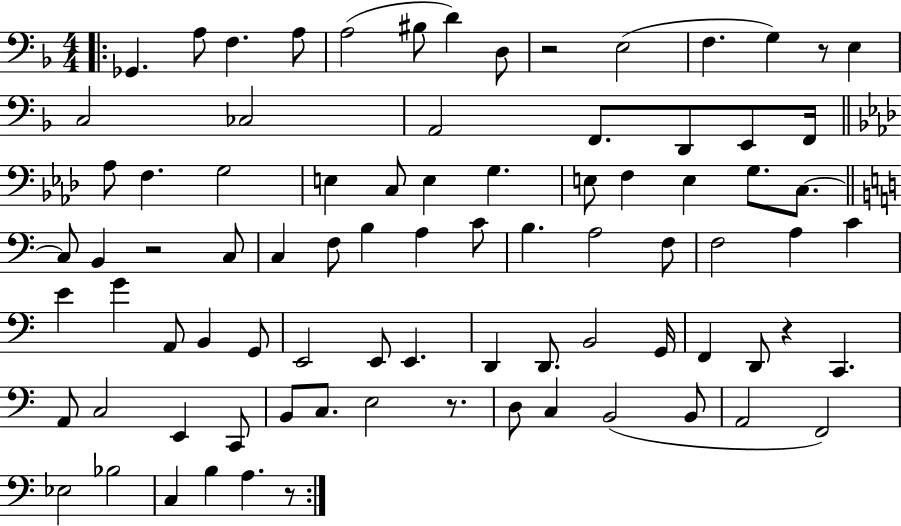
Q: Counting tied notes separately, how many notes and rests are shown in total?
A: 84